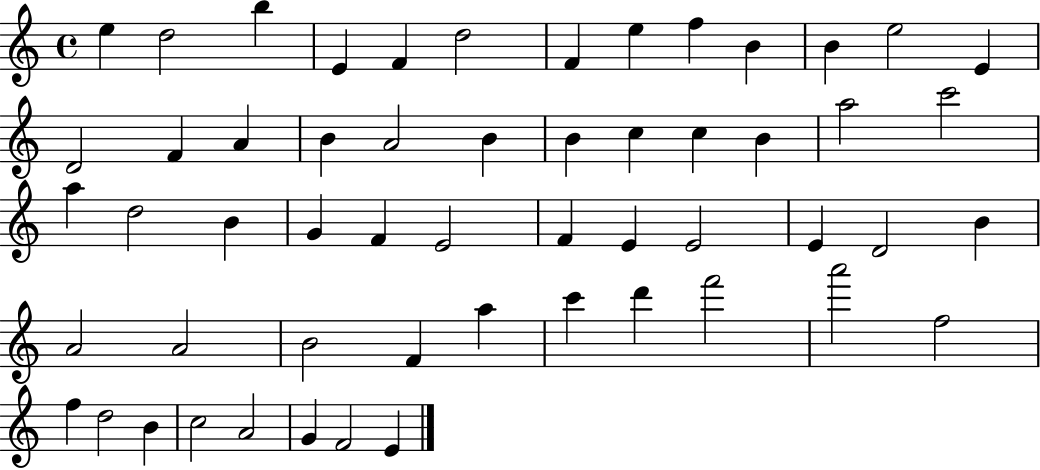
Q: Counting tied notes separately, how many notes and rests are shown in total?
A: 55